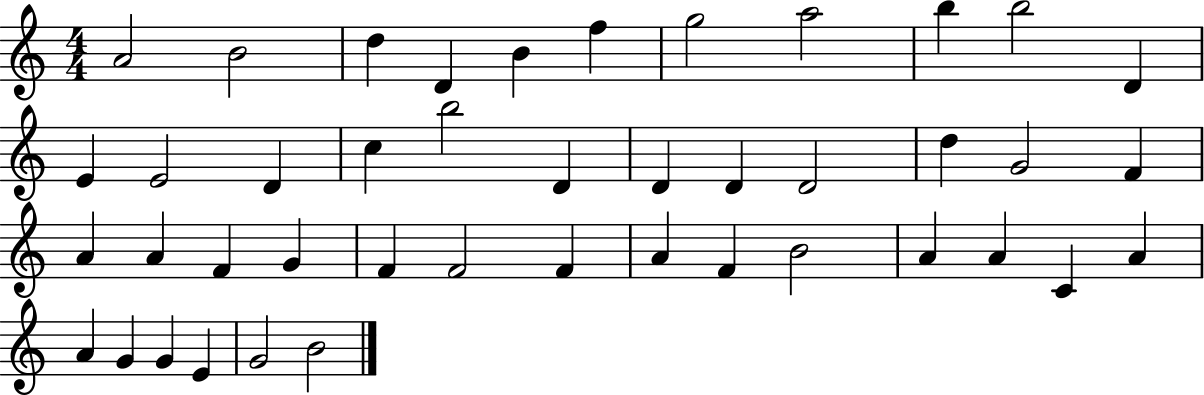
A4/h B4/h D5/q D4/q B4/q F5/q G5/h A5/h B5/q B5/h D4/q E4/q E4/h D4/q C5/q B5/h D4/q D4/q D4/q D4/h D5/q G4/h F4/q A4/q A4/q F4/q G4/q F4/q F4/h F4/q A4/q F4/q B4/h A4/q A4/q C4/q A4/q A4/q G4/q G4/q E4/q G4/h B4/h